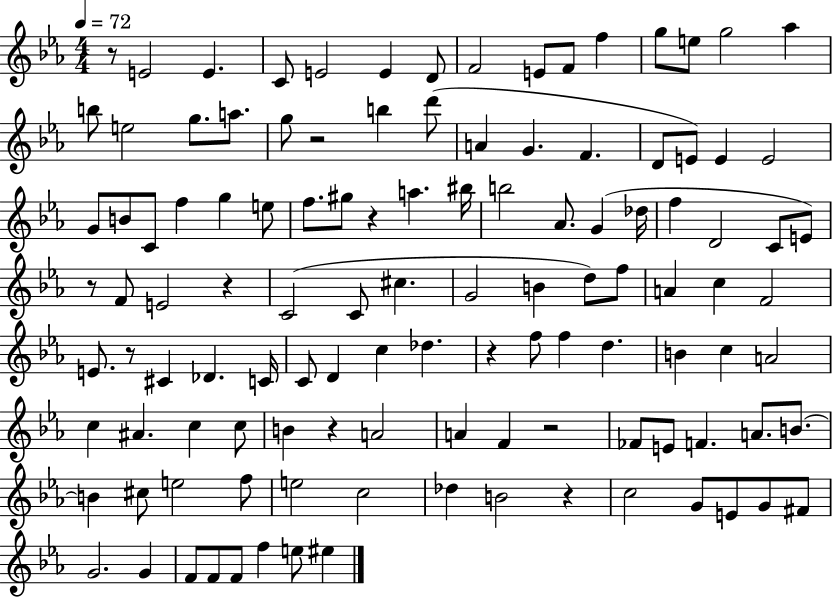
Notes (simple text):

R/e E4/h E4/q. C4/e E4/h E4/q D4/e F4/h E4/e F4/e F5/q G5/e E5/e G5/h Ab5/q B5/e E5/h G5/e. A5/e. G5/e R/h B5/q D6/e A4/q G4/q. F4/q. D4/e E4/e E4/q E4/h G4/e B4/e C4/e F5/q G5/q E5/e F5/e. G#5/e R/q A5/q. B#5/s B5/h Ab4/e. G4/q Db5/s F5/q D4/h C4/e E4/e R/e F4/e E4/h R/q C4/h C4/e C#5/q. G4/h B4/q D5/e F5/e A4/q C5/q F4/h E4/e. R/e C#4/q Db4/q. C4/s C4/e D4/q C5/q Db5/q. R/q F5/e F5/q D5/q. B4/q C5/q A4/h C5/q A#4/q. C5/q C5/e B4/q R/q A4/h A4/q F4/q R/h Fb4/e E4/e F4/q. A4/e. B4/e. B4/q C#5/e E5/h F5/e E5/h C5/h Db5/q B4/h R/q C5/h G4/e E4/e G4/e F#4/e G4/h. G4/q F4/e F4/e F4/e F5/q E5/e E#5/q